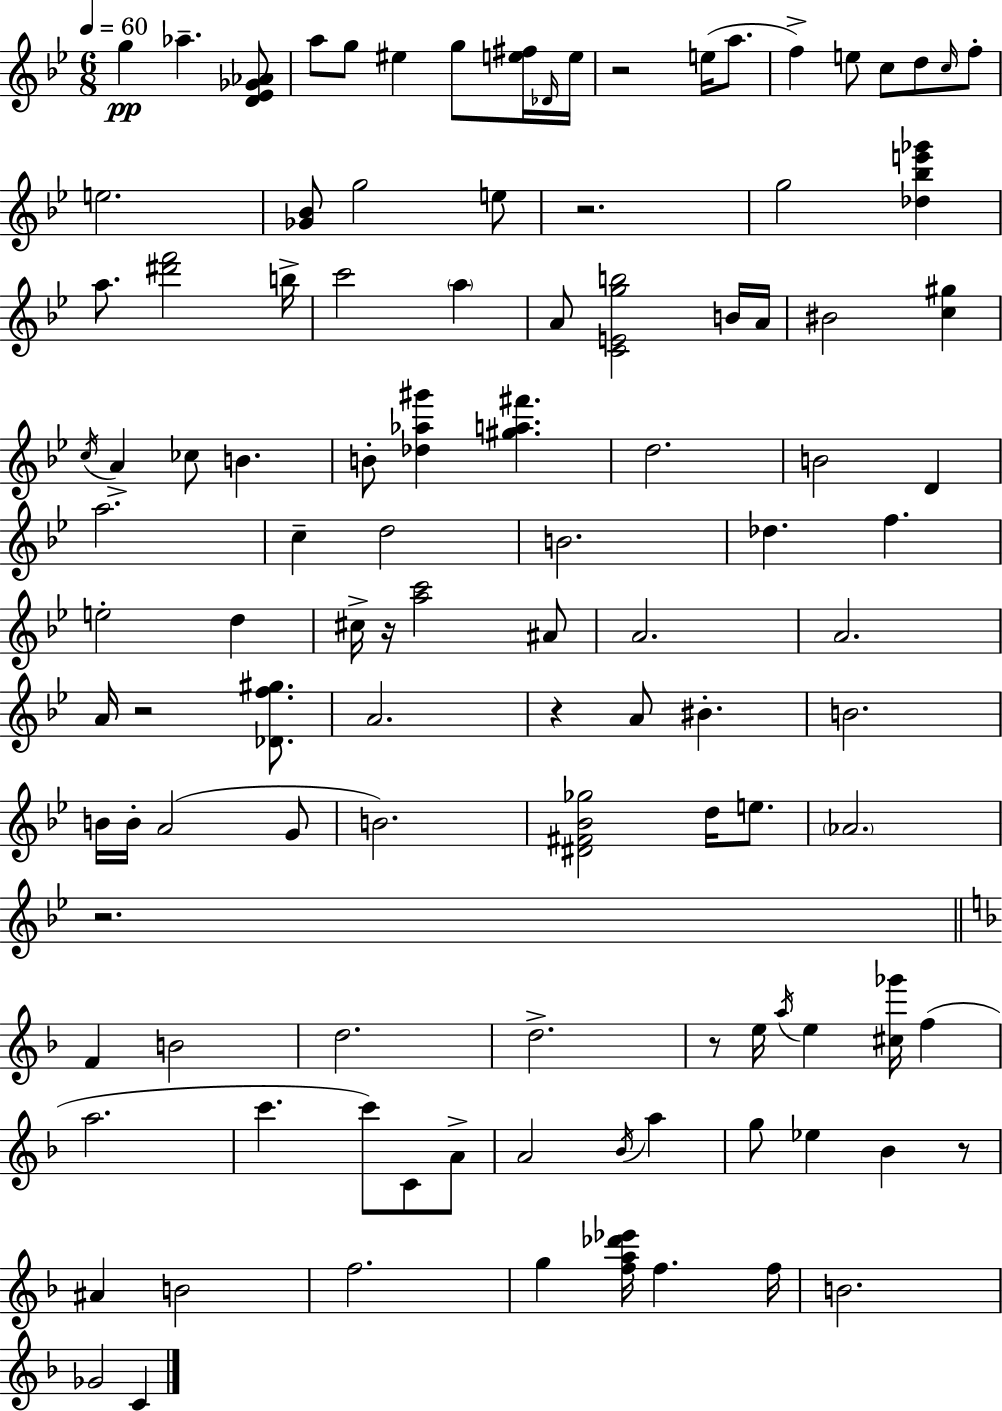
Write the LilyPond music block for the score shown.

{
  \clef treble
  \numericTimeSignature
  \time 6/8
  \key bes \major
  \tempo 4 = 60
  g''4\pp aes''4.-- <d' ees' ges' aes'>8 | a''8 g''8 eis''4 g''8 <e'' fis''>16 \grace { des'16 } e''16 | r2 e''16( a''8. | f''4->) e''8 c''8 d''8 \grace { c''16 } f''8-. | \break e''2. | <ges' bes'>8 g''2 e''8 | r2. | g''2 <des'' bes'' e''' ges'''>4 | \break a''8. <dis''' f'''>2 b''16-> | c'''2 \parenthesize a''4 | a'8 <c' e' g'' b''>2 b'16 a'16 | bis'2 <c'' gis''>4 | \break \acciaccatura { c''16 } a'4-> ces''8 b'4. | b'8-. <des'' aes'' gis'''>4 <gis'' a'' fis'''>4. | d''2. | b'2 d'4 | \break a''2. | c''4-- d''2 | b'2. | des''4. f''4. | \break e''2-. d''4 | cis''16-> r16 <a'' c'''>2 ais'8 | a'2. | a'2. | \break a'16 r2 <des' f'' gis''>8. | a'2. | r4 a'8 bis'4.-. | b'2. | \break b'16 b'16-. a'2( g'8 | b'2.) | <dis' fis' bes' ges''>2 d''16 e''8. | \parenthesize aes'2. | \break r2. | \bar "||" \break \key f \major f'4 b'2 | d''2. | d''2.-> | r8 e''16 \acciaccatura { a''16 } e''4 <cis'' ges'''>16 f''4( | \break a''2. | c'''4. c'''8) c'8 a'8-> | a'2 \acciaccatura { bes'16 } a''4 | g''8 ees''4 bes'4 r8 | \break ais'4 b'2 | f''2. | g''4 <f'' a'' des''' ees'''>16 f''4. f''16 | b'2. | \break ges'2 c'4 | \bar "|."
}